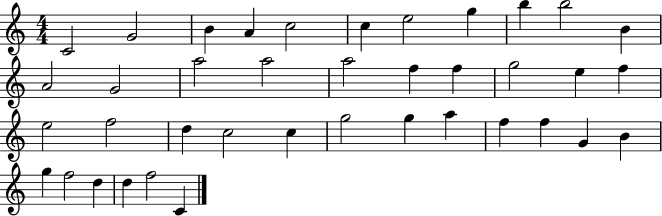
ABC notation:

X:1
T:
M:4/4
L:1/8
K:C
C4 G4 | B2 A2 c4 | c2 e4 g2 | b2 b4 B2 |
A4 G4 | a4 a4 | a4 f2 f2 | g4 e2 f2 |
e4 f4 | d2 c4 c2 | g4 g2 a2 | f2 f2 G2 B2 |
g2 f4 d2 | d2 f4 C2 |]